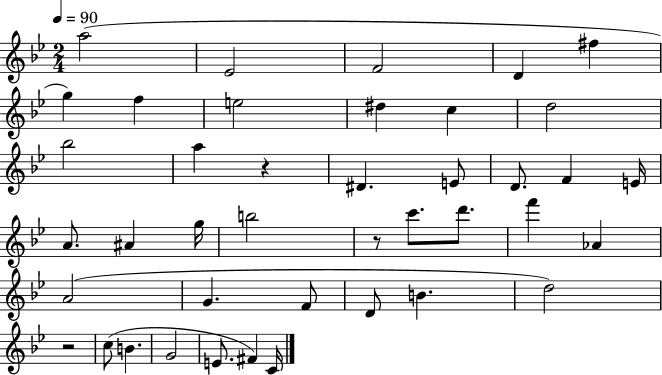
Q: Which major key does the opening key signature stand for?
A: Bb major